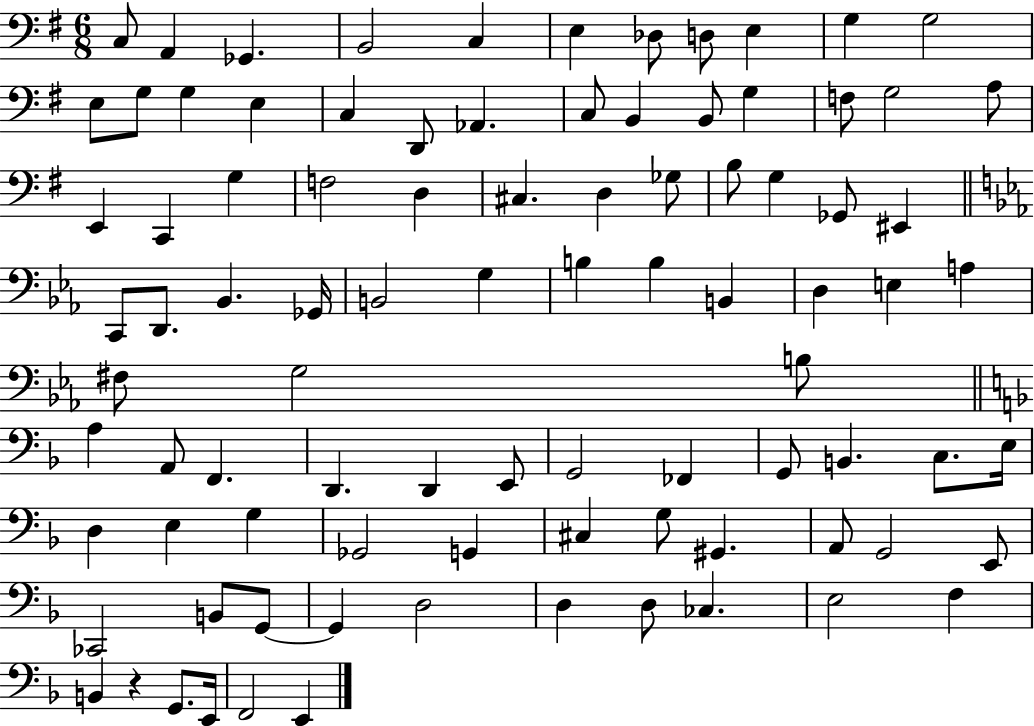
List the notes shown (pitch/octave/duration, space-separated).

C3/e A2/q Gb2/q. B2/h C3/q E3/q Db3/e D3/e E3/q G3/q G3/h E3/e G3/e G3/q E3/q C3/q D2/e Ab2/q. C3/e B2/q B2/e G3/q F3/e G3/h A3/e E2/q C2/q G3/q F3/h D3/q C#3/q. D3/q Gb3/e B3/e G3/q Gb2/e E#2/q C2/e D2/e. Bb2/q. Gb2/s B2/h G3/q B3/q B3/q B2/q D3/q E3/q A3/q F#3/e G3/h B3/e A3/q A2/e F2/q. D2/q. D2/q E2/e G2/h Fb2/q G2/e B2/q. C3/e. E3/s D3/q E3/q G3/q Gb2/h G2/q C#3/q G3/e G#2/q. A2/e G2/h E2/e Cb2/h B2/e G2/e G2/q D3/h D3/q D3/e Cb3/q. E3/h F3/q B2/q R/q G2/e. E2/s F2/h E2/q